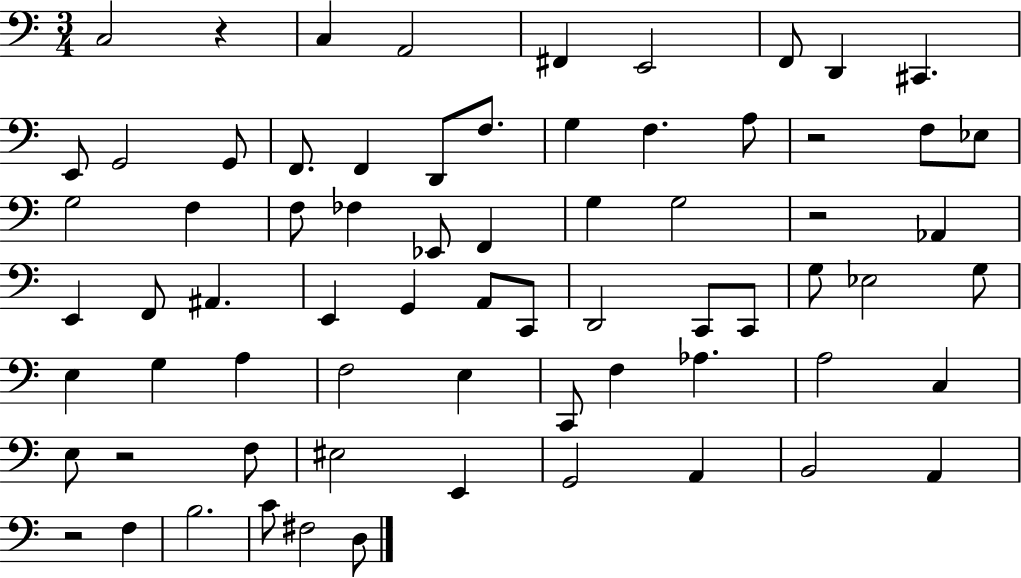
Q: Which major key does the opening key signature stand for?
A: C major